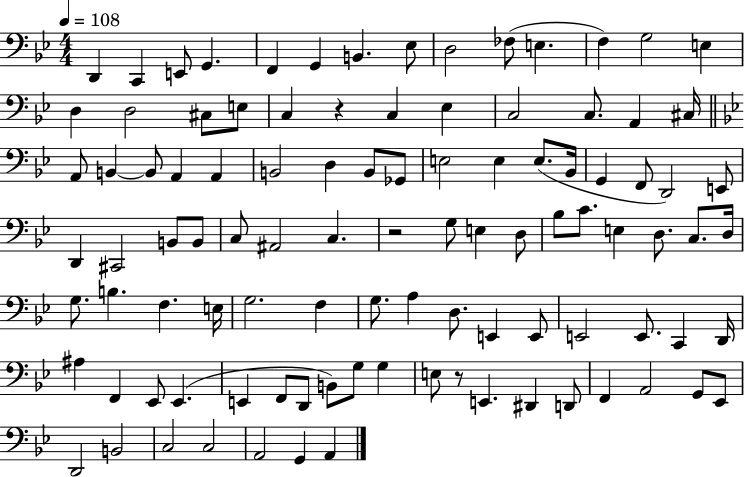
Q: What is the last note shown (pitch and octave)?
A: A2